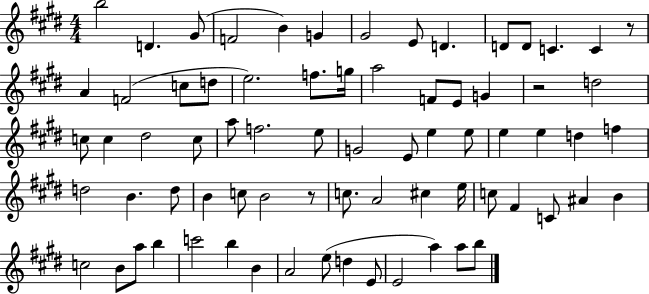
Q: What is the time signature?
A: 4/4